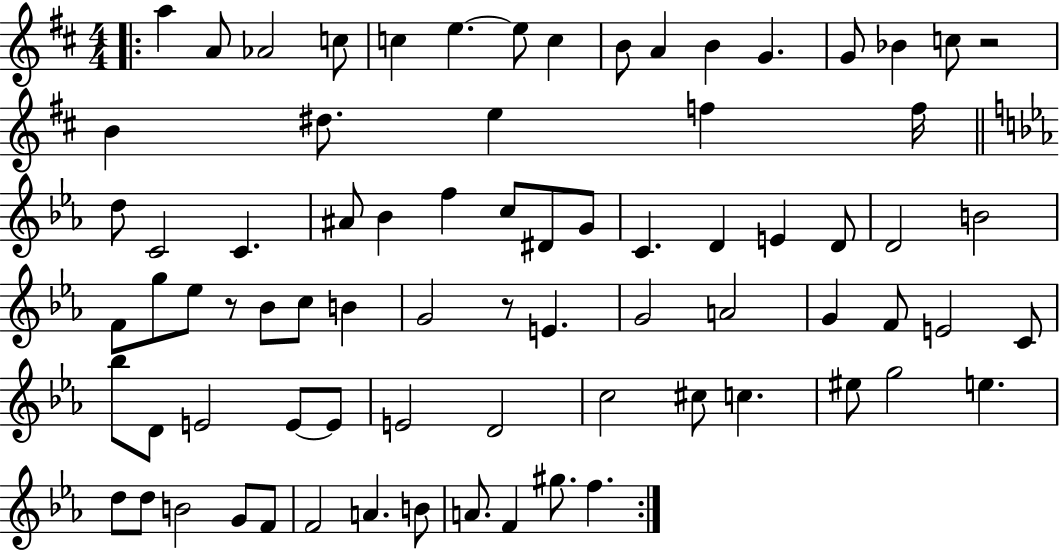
{
  \clef treble
  \numericTimeSignature
  \time 4/4
  \key d \major
  \repeat volta 2 { \bar ".|:" a''4 a'8 aes'2 c''8 | c''4 e''4.~ e''8 c''4 | b'8 a'4 b'4 g'4. | g'8 bes'4 c''8 r2 | \break b'4 dis''8. e''4 f''4 f''16 | \bar "||" \break \key ees \major d''8 c'2 c'4. | ais'8 bes'4 f''4 c''8 dis'8 g'8 | c'4. d'4 e'4 d'8 | d'2 b'2 | \break f'8 g''8 ees''8 r8 bes'8 c''8 b'4 | g'2 r8 e'4. | g'2 a'2 | g'4 f'8 e'2 c'8 | \break bes''8 d'8 e'2 e'8~ e'8 | e'2 d'2 | c''2 cis''8 c''4. | eis''8 g''2 e''4. | \break d''8 d''8 b'2 g'8 f'8 | f'2 a'4. b'8 | a'8. f'4 gis''8. f''4. | }
}